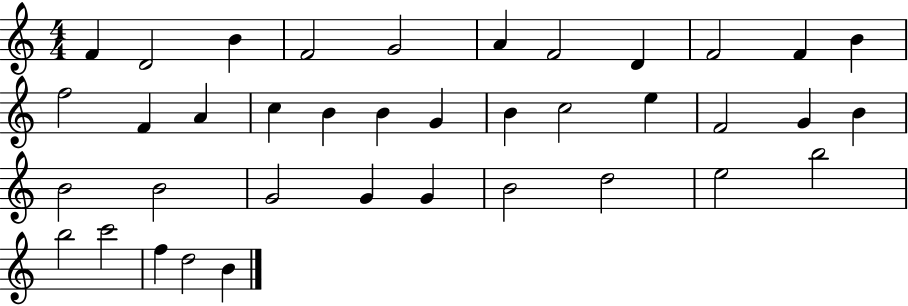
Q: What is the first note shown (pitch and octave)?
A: F4